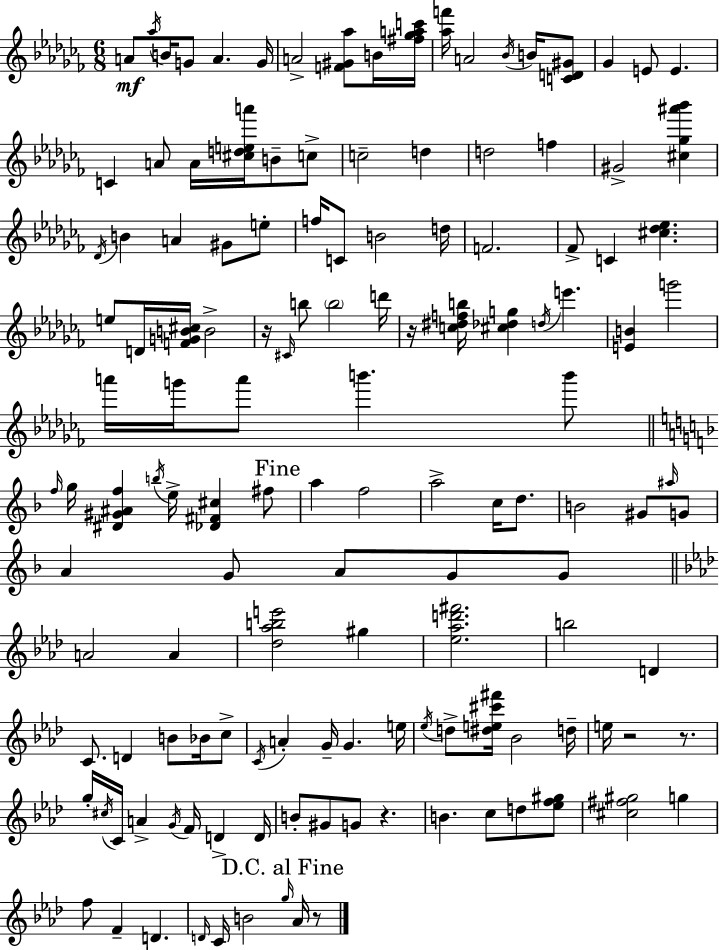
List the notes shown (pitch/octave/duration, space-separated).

A4/e {Ab5/s} B4/s G4/e A4/q. G4/s A4/h [F4,G#4,Ab5]/e B4/s [F#5,Gb5,A5,C6]/s [Ab5,F6]/s A4/h {Bb4/s} B4/s [C4,D4,G#4]/e Gb4/q E4/e E4/q. C4/q A4/e A4/s [C#5,D5,E5,A6]/s B4/e C5/e C5/h D5/q D5/h F5/q G#4/h [C#5,Gb5,A#6,Bb6]/q {Db4/s} B4/q A4/q G#4/e E5/e F5/s C4/e B4/h D5/s F4/h. Fb4/e C4/q [C#5,Db5,Eb5]/q. E5/e D4/s [F4,G4,B4,C#5]/s B4/h R/s {C#4/s} B5/e B5/h D6/s R/s [C5,D#5,F5,B5]/s [C#5,Db5,G5]/q {D5/s} E6/q. [E4,B4]/q G6/h A6/s G6/s A6/e B6/q. B6/e {F5/s} G5/s [D#4,G#4,A#4,F5]/q {B5/s} E5/s [Db4,F#4,C#5]/q F#5/e A5/q F5/h A5/h C5/s D5/e. B4/h G#4/e {A#5/s} G4/e A4/q G4/e A4/e G4/e G4/e A4/h A4/q [Db5,Ab5,B5,E6]/h G#5/q [Eb5,Ab5,D6,F#6]/h. B5/h D4/q C4/e. D4/q B4/e Bb4/s C5/e {C4/s} A4/q G4/s G4/q. E5/s {Eb5/s} D5/e [D#5,E5,C#6,F#6]/s Bb4/h D5/s E5/s R/h R/e. G5/s {C#5/s} C4/s A4/q {G4/s} F4/s D4/q D4/s B4/e G#4/e G4/e R/q. B4/q. C5/e D5/e [Eb5,F5,G#5]/e [C#5,F#5,G#5]/h G5/q F5/e F4/q D4/q. {D4/s} C4/s B4/h {G5/s} Ab4/s R/e